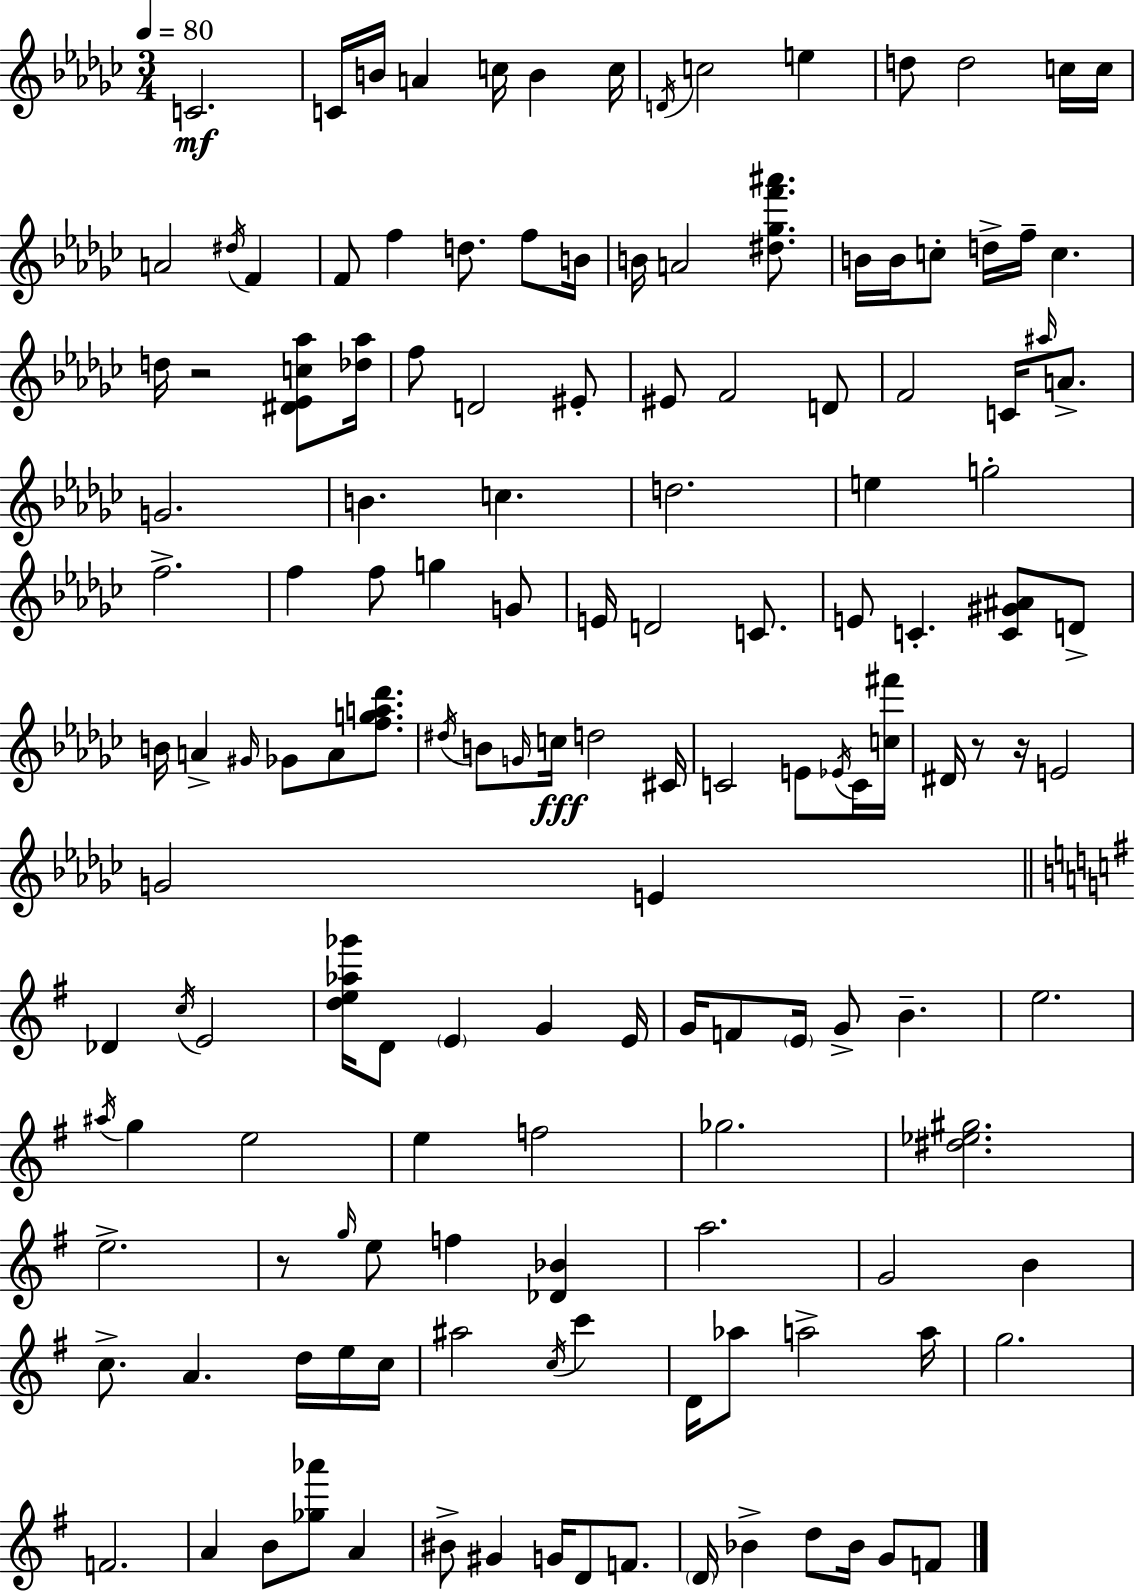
X:1
T:
M:3/4
L:1/8
Q:1/4=80
K:Ebm
!mf!=C6 | =C/2 =B/2 =A2 =c/2 =B2 =c/2 | {/=D/2} =c4 =e2 | =d =d4 =c/2 =c/2 |
=A4 {/^d/2} F2 | F f2 =d3/2 f =B/2 | =B/2 =A4 [^dgf'^a']3/2 | =B/2 =B/2 .=c !accent!=d/2 !tenuto!f/2 =c3 |
=d/2 z4 [^DE=ca] [_da]/2 | f =D4 .^E | ^E F4 =D | F4 =C/2 {^a/2} !accent!=A3/2 |
=G6 | =B3 =c3 | =d6 | =e2 .=g4 |
!accent!f6 | f2 f =g2 =G | =E/2 =D4 =C3/2 | =E .=C3 [=C^G^A] !accent!=D |
=B/2 !accent!=A2 {^G/2} _G =A [f=g=ad']3/2 | {/^d/2} =B {=G/2} !fff!=c/2 =d4 ^C/2 | =C4 =E {/_E/2} =C/2 [=c^f']/2 | ^D/2 z z/2 =E4 |
=G4 =E2 ||
K:G
_D2 {/c/2} E4 | [de_a_g']/2 D E2 =G2 E/2 | G/2 =F E/2 !accent!G !tenuto!B3 | e6 |
{/^a/2} g2 e4 | e2 =f4 | _g6 | [^d_e^g]6 |
!accent!e6 | z {g/2} e =f2 [_D_B]2 | a6 | G4 B2 |
!accent!c3/2 A3 d/2 e/2 c/2 | ^a4 {/c/2} c'2 | D/2 _a !accent!=a4 =a/2 | g6 |
=F6 | A2 B [_g_a'] =A2 | !accent!^B ^G2 =G/2 D =F3/2 | D/2 !accent!_B2 d _B/2 G =F |]